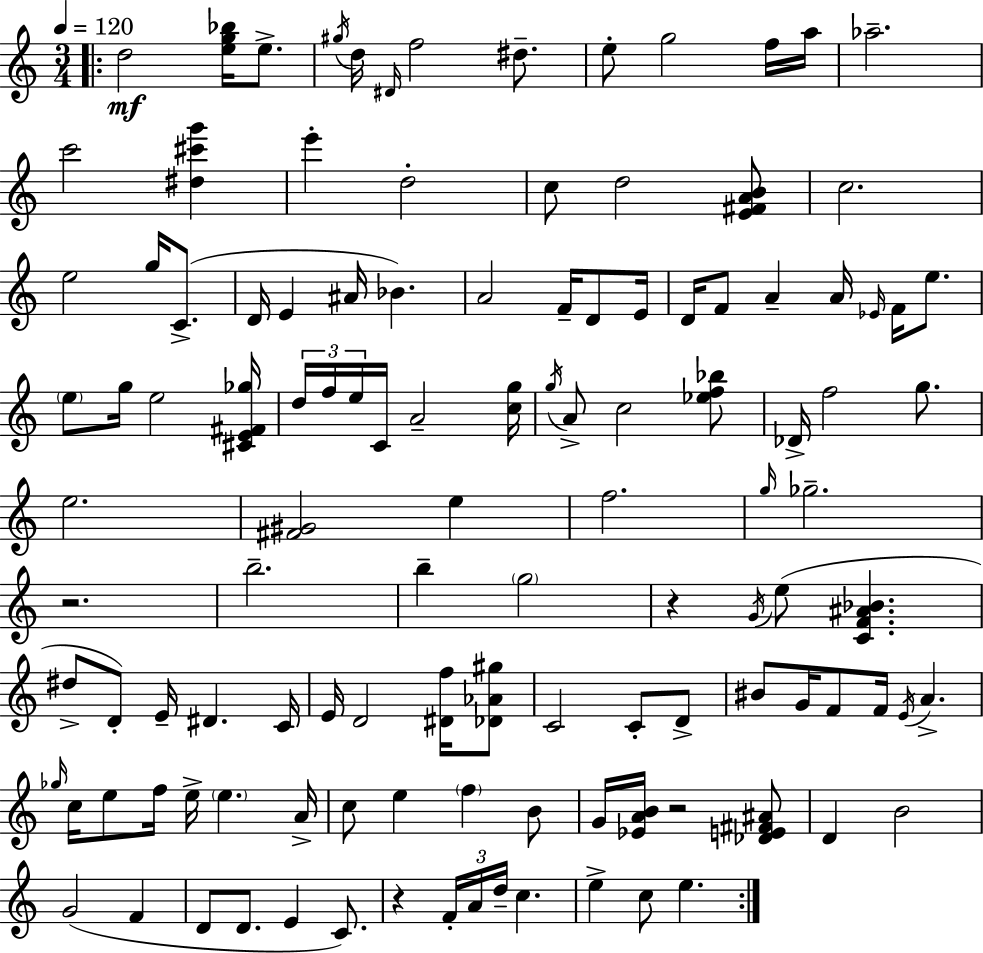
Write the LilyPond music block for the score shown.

{
  \clef treble
  \numericTimeSignature
  \time 3/4
  \key c \major
  \tempo 4 = 120
  \repeat volta 2 { \bar ".|:" d''2\mf <e'' g'' bes''>16 e''8.-> | \acciaccatura { gis''16 } d''16 \grace { dis'16 } f''2 dis''8.-- | e''8-. g''2 f''16 a''16 | aes''2.-- | \break c'''2 <dis'' cis''' g'''>4 | e'''4-. d''2-. | c''8 d''2 <e' fis' a' b'>8 | c''2. | \break e''2 g''16 c'8.->( | d'16 e'4 ais'16 bes'4.) | a'2 f'16-- d'8 e'16 | d'16 f'8 a'4-- a'16 \grace { ees'16 } f'16 e''8. | \break \parenthesize e''8 g''16 e''2 <cis' e' fis' ges''>16 | \tuplet 3/2 { d''16 f''16 e''16 } c'16 a'2-- <c'' g''>16 | \acciaccatura { g''16 } a'8-> c''2 <ees'' f'' bes''>8 | des'16-> f''2 g''8. | \break e''2. | <fis' gis'>2 e''4 | f''2. | \grace { g''16 } ges''2.-- | \break r2. | b''2.-- | b''4-- \parenthesize g''2 | r4 \acciaccatura { g'16 }( e''8 <c' f' ais' bes'>4. | \break dis''8-> d'8-.) e'16-- dis'4. c'16 | e'16 d'2 <dis' f''>16 <des' aes' gis''>8 | c'2 c'8-. d'8-> | bis'8 g'16 f'8 f'16 \acciaccatura { e'16 } a'4.-> | \break \grace { ges''16 } c''16 e''8 f''16 e''16-> \parenthesize e''4. a'16-> | c''8 e''4 \parenthesize f''4 b'8 | g'16 <ees' a' b'>16 r2 <des' e' fis' ais'>8 | d'4 b'2 | \break g'2( f'4 | d'8 d'8. e'4 c'8.) | r4 \tuplet 3/2 { f'16-. a'16 d''16-- } c''4. | e''4-> c''8 e''4. | \break }
}